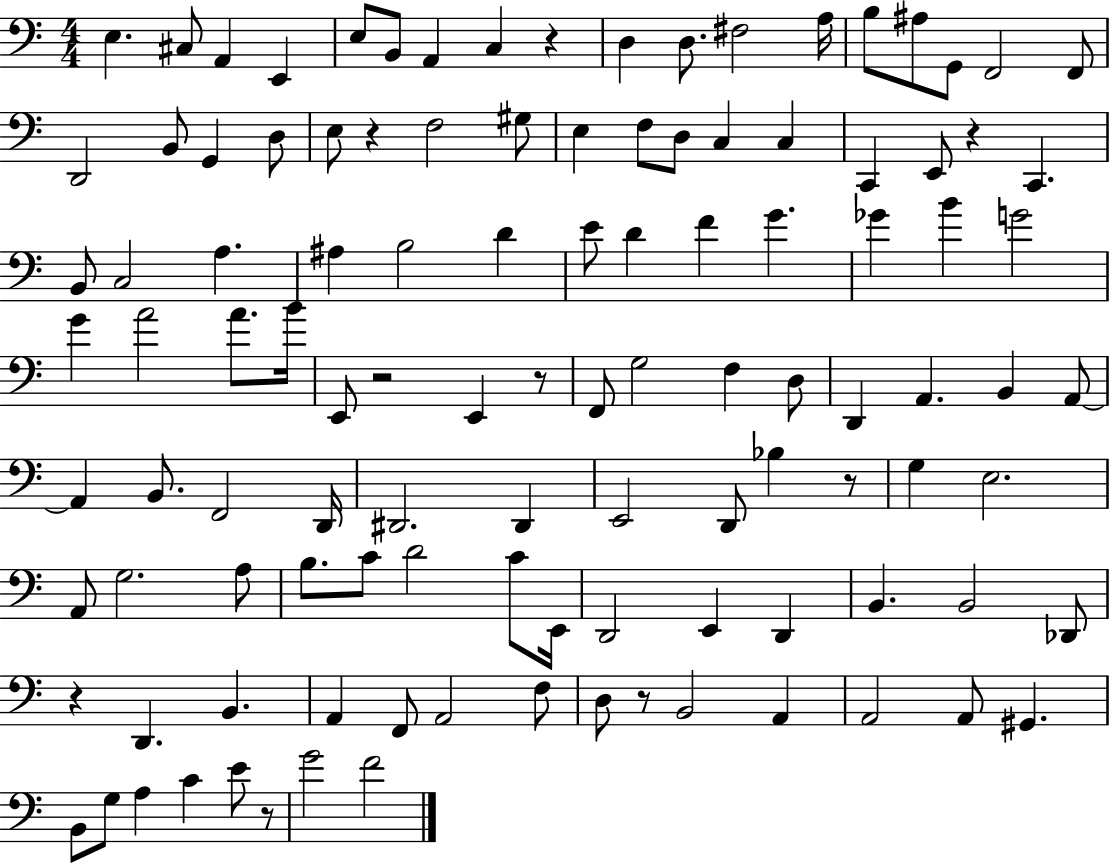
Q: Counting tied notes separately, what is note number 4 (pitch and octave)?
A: E2